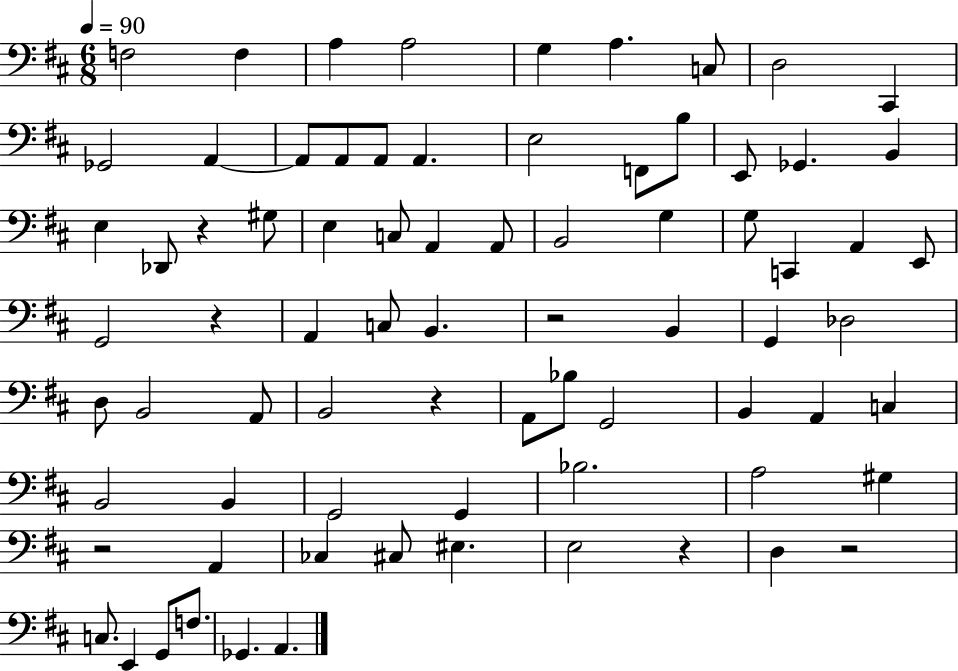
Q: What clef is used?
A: bass